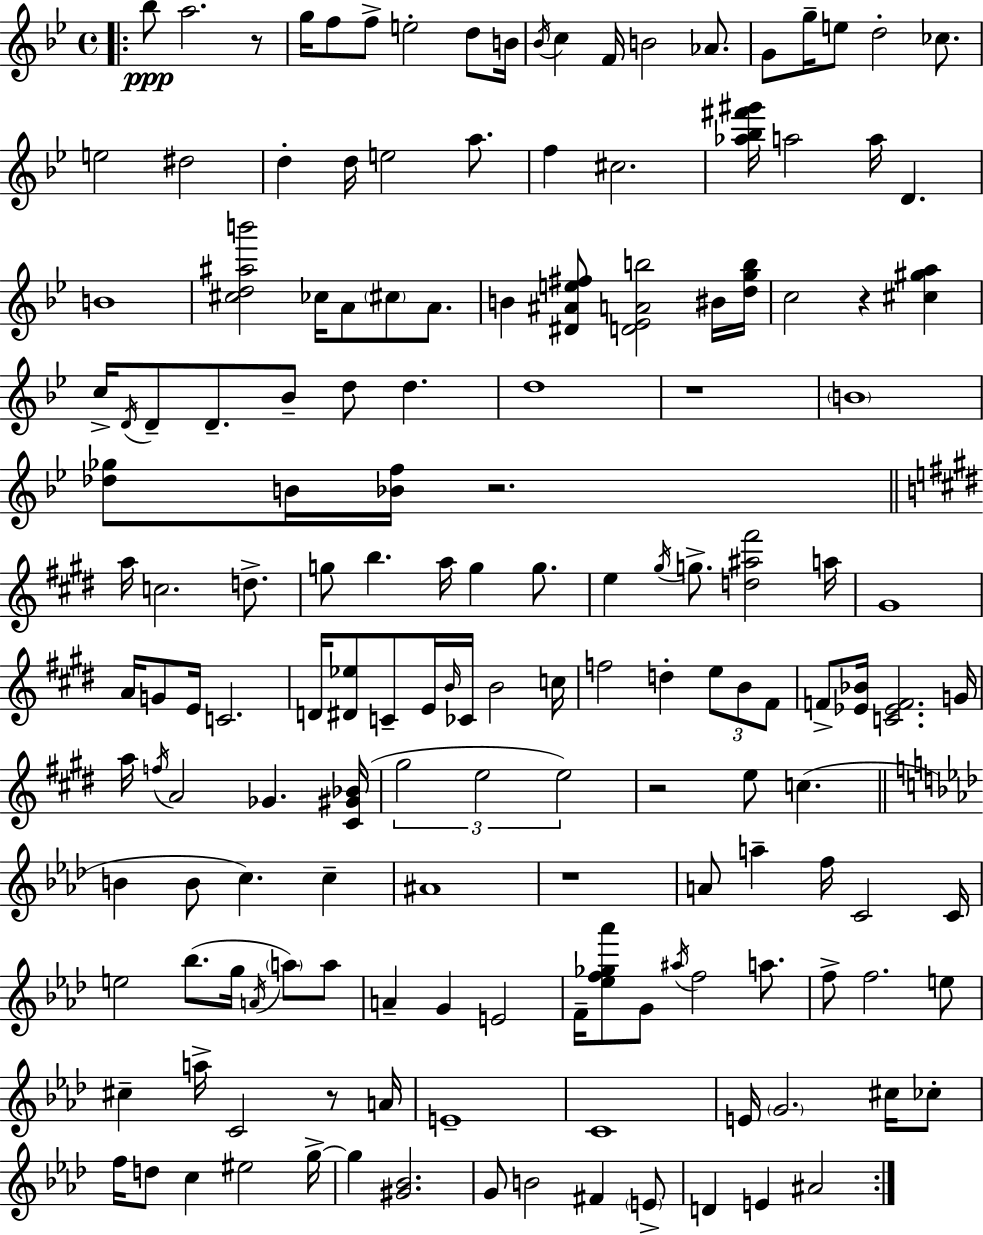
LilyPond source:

{
  \clef treble
  \time 4/4
  \defaultTimeSignature
  \key g \minor
  \repeat volta 2 { \bar ".|:" bes''8\ppp a''2. r8 | g''16 f''8 f''8-> e''2-. d''8 b'16 | \acciaccatura { bes'16 } c''4 f'16 b'2 aes'8. | g'8 g''16-- e''8 d''2-. ces''8. | \break e''2 dis''2 | d''4-. d''16 e''2 a''8. | f''4 cis''2. | <aes'' bes'' fis''' gis'''>16 a''2 a''16 d'4. | \break b'1 | <cis'' d'' ais'' b'''>2 ces''16 a'8 \parenthesize cis''8 a'8. | b'4 <dis' ais' e'' fis''>8 <d' ees' a' b''>2 bis'16 <d'' g'' b''>16 | c''2 r4 <cis'' gis'' a''>4 | \break c''16-> \acciaccatura { d'16 } d'8-- d'8.-- bes'8-- d''8 d''4. | d''1 | r1 | \parenthesize b'1 | \break <des'' ges''>8 b'16 <bes' f''>16 r2. | \bar "||" \break \key e \major a''16 c''2. d''8.-> | g''8 b''4. a''16 g''4 g''8. | e''4 \acciaccatura { gis''16 } g''8.-> <d'' ais'' fis'''>2 a''16 | gis'1 | \break a'16 g'8 e'16 c'2. | d'16 <dis' ees''>8 c'8-- e'16 \grace { b'16 } ces'16 b'2 c''16 | f''2 d''4-. \tuplet 3/2 { e''8 b'8 fis'8 } | f'8-> <ees' bes'>16 <c' ees' f'>2. g'16 | \break a''16 \acciaccatura { f''16 } a'2 ges'4. <cis' gis' bes'>16( | \tuplet 3/2 { gis''2 e''2 e''2) } | r2 e''8 c''4.( | \bar "||" \break \key aes \major b'4 b'8 c''4.) c''4-- | ais'1 | r1 | a'8 a''4-- f''16 c'2 c'16 | \break e''2 bes''8.( g''16 \acciaccatura { a'16 }) \parenthesize a''8 a''8 | a'4-- g'4 e'2 | f'16-- <ees'' f'' ges'' aes'''>8 g'8 \acciaccatura { ais''16 } f''2 a''8. | f''8-> f''2. e''8 | \break cis''4-- a''16-> c'2 r8 a'16 | e'1-- | c'1 | e'16 \parenthesize g'2. cis''16 ces''8-. | \break f''16 d''8 c''4 eis''2 g''16->~ | g''4 <gis' bes'>2. | g'8 b'2 fis'4 \parenthesize e'8-> | d'4 e'4 ais'2 | \break }
}